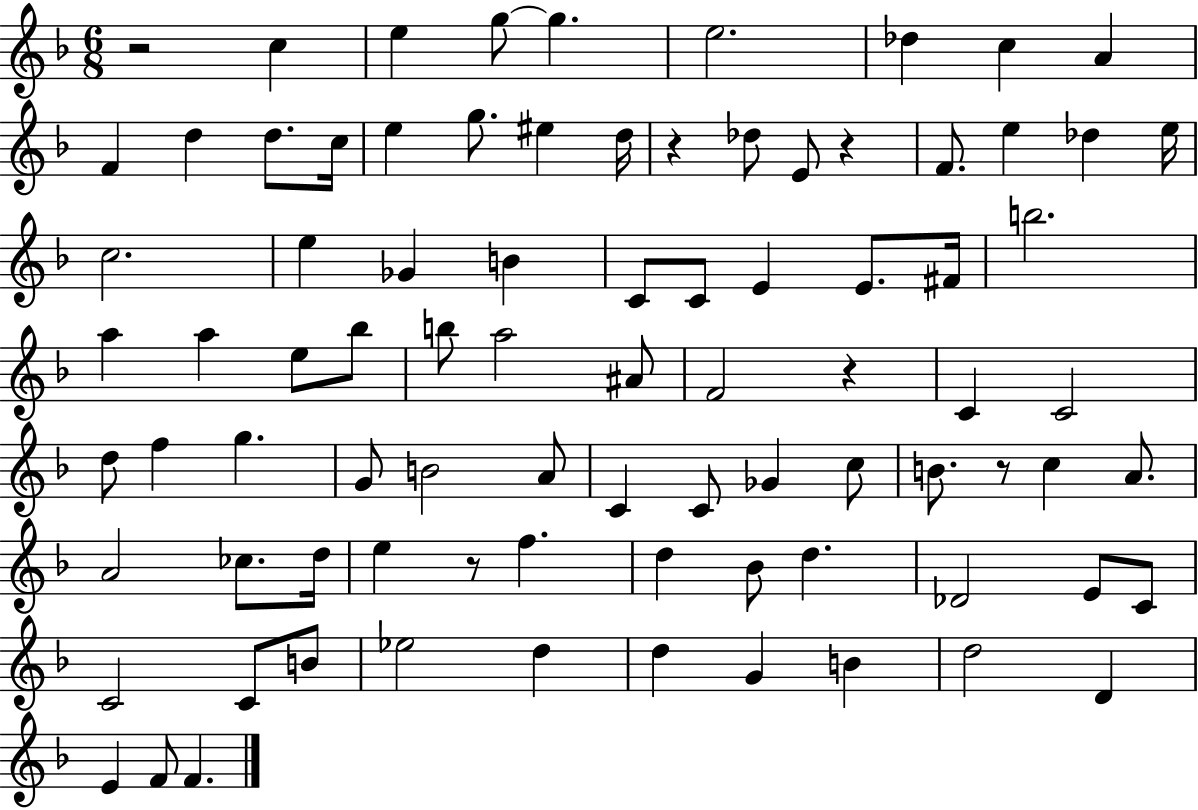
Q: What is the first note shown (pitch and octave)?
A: C5